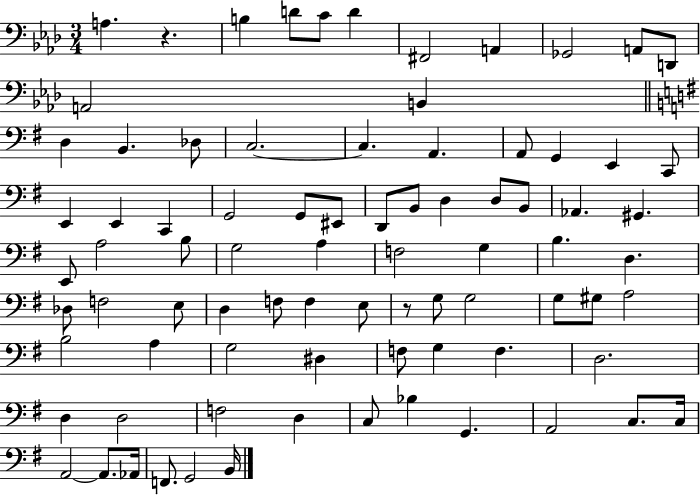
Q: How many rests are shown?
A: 2